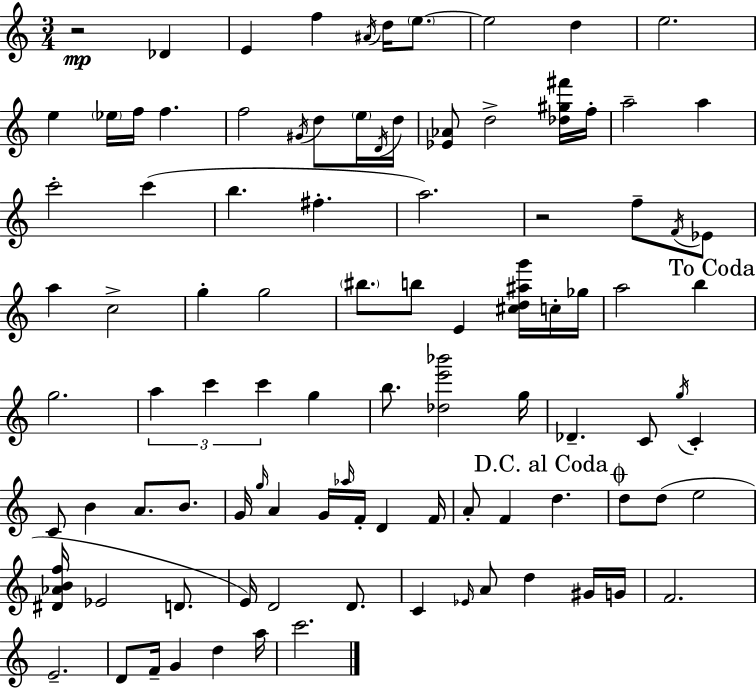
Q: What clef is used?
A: treble